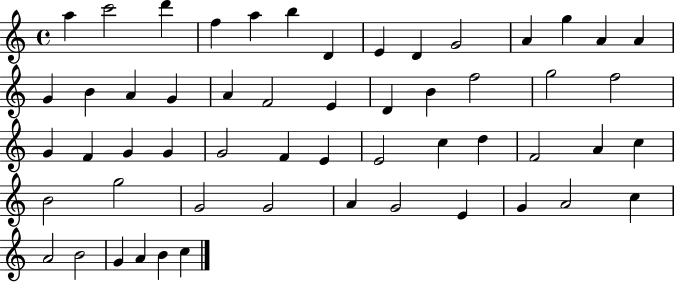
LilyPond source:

{
  \clef treble
  \time 4/4
  \defaultTimeSignature
  \key c \major
  a''4 c'''2 d'''4 | f''4 a''4 b''4 d'4 | e'4 d'4 g'2 | a'4 g''4 a'4 a'4 | \break g'4 b'4 a'4 g'4 | a'4 f'2 e'4 | d'4 b'4 f''2 | g''2 f''2 | \break g'4 f'4 g'4 g'4 | g'2 f'4 e'4 | e'2 c''4 d''4 | f'2 a'4 c''4 | \break b'2 g''2 | g'2 g'2 | a'4 g'2 e'4 | g'4 a'2 c''4 | \break a'2 b'2 | g'4 a'4 b'4 c''4 | \bar "|."
}